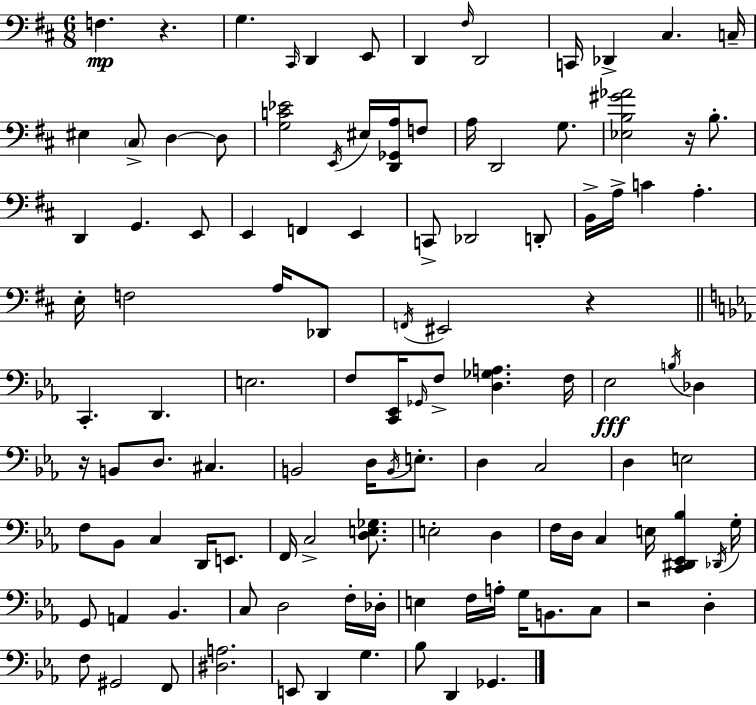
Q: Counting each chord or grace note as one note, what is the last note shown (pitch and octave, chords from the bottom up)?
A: Gb2